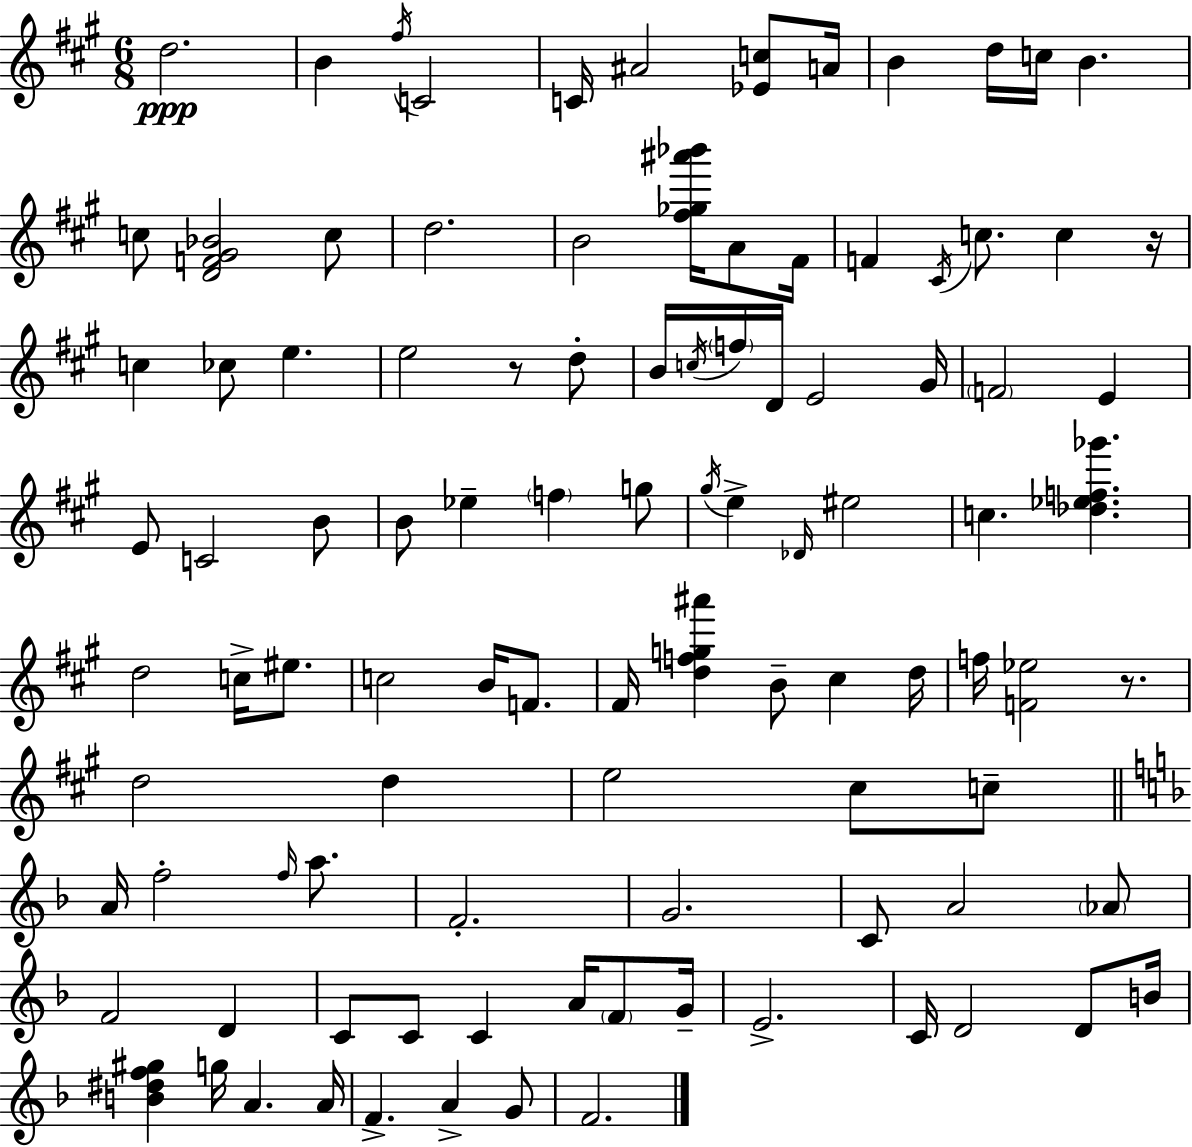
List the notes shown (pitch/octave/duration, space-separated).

D5/h. B4/q {F#5/s} C4/h C4/s A#4/h [Eb4,C5]/e A4/s B4/q D5/s C5/s B4/q. C5/e [D4,F4,G#4,Bb4]/h C5/e D5/h. B4/h [F#5,Gb5,A#6,Bb6]/s A4/e F#4/s F4/q {C#4/s} C5/e. C5/q R/s C5/q Cb5/e E5/q. E5/h R/e D5/e B4/s {C5/s} F5/s D4/s E4/h G#4/s F4/h E4/q E4/e C4/h B4/e B4/e Eb5/q F5/q G5/e {G#5/s} E5/q {Db4/s} E#5/h C5/q. [Db5,Eb5,F5,Gb6]/q. D5/h C5/s E#5/e. C5/h B4/s F4/e. F#4/s [D5,F5,G5,A#6]/q B4/e C#5/q D5/s F5/s [F4,Eb5]/h R/e. D5/h D5/q E5/h C#5/e C5/e A4/s F5/h {F5/s} A5/e. F4/h. G4/h. C4/e A4/h Ab4/e F4/h D4/q C4/e C4/e C4/q A4/s F4/e G4/s E4/h. C4/s D4/h D4/e B4/s [B4,D#5,F5,G#5]/q G5/s A4/q. A4/s F4/q. A4/q G4/e F4/h.